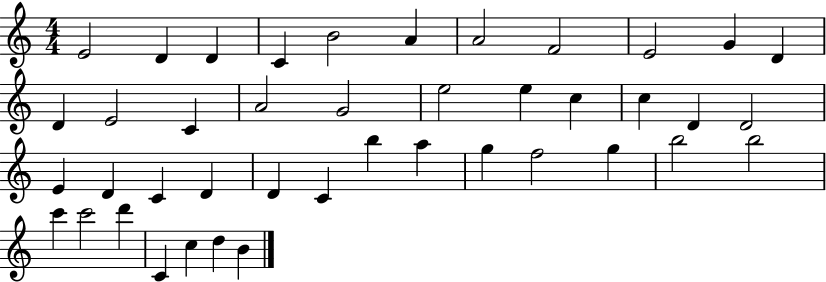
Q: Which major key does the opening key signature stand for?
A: C major